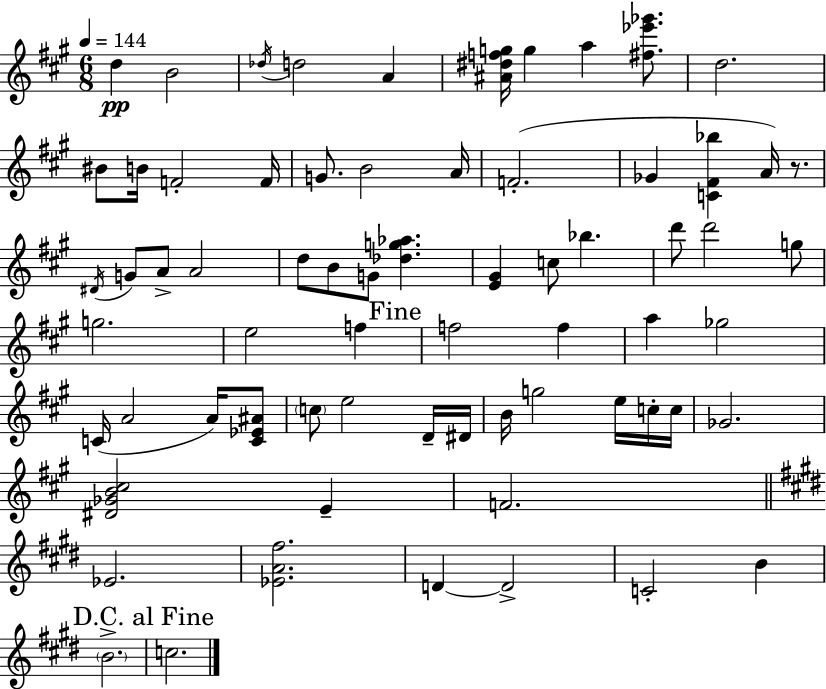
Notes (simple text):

D5/q B4/h {Db5/s} D5/h A4/q [A#4,D#5,F5,G5]/s G5/q A5/q [F#5,Eb6,Gb6]/e. D5/h. B#4/e B4/s F4/h F4/s G4/e. B4/h A4/s F4/h. Gb4/q [C4,F#4,Bb5]/q A4/s R/e. {D#4/s} G4/e A4/e A4/h D5/e B4/e G4/e [Db5,G5,Ab5]/q. [E4,G#4]/q C5/e Bb5/q. D6/e D6/h G5/e G5/h. E5/h F5/q F5/h F5/q A5/q Gb5/h C4/s A4/h A4/s [C4,Eb4,A#4]/e C5/e E5/h D4/s D#4/s B4/s G5/h E5/s C5/s C5/s Gb4/h. [D#4,Gb4,B4,C#5]/h E4/q F4/h. Eb4/h. [Eb4,A4,F#5]/h. D4/q D4/h C4/h B4/q B4/h. C5/h.